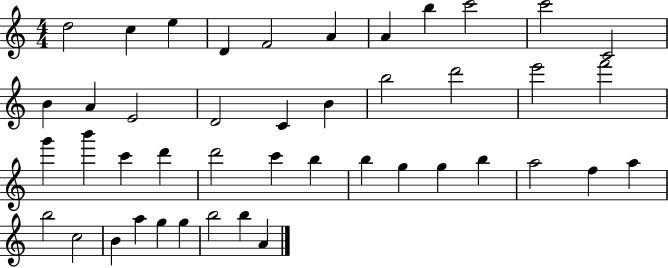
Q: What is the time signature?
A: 4/4